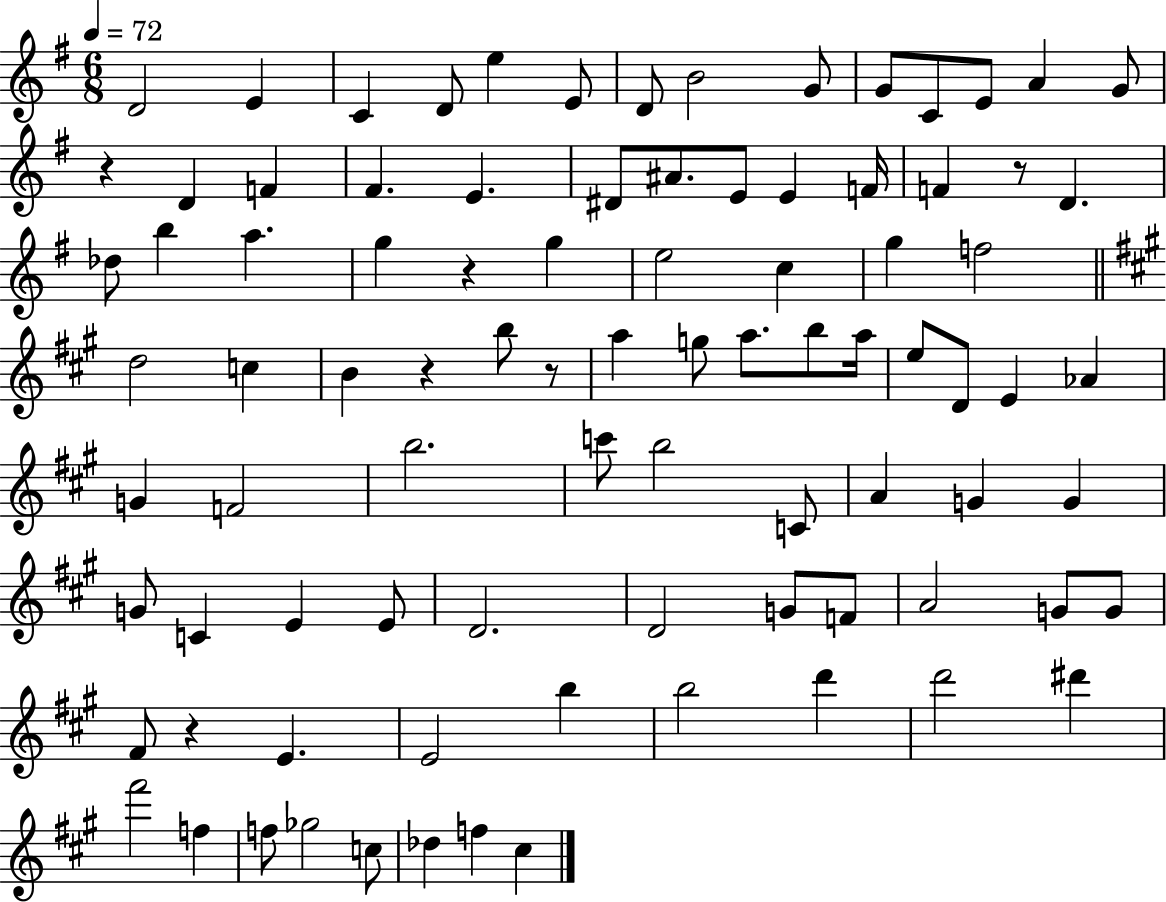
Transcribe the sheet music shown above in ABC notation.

X:1
T:
M:6/8
L:1/8
Q:1/4=72
K:G
D4 E2 | C2 D e2 E | D B4 G | G C E A2 G |
z2 D2 =F2 | F3 E3 | ^D ^A3/2 E E2 =F/2 | =F2 z D3 |
_d b2 a3 | g2 z2 g2 | e4 c2 | g2 =f4 ||
K:A
d4 =c2 | B2 z2 b z | a2 =g a3/2 b a/2 | e D E2 _A2 |
=G2 =F4 | b6 | =c' b4 =C | A2 =G2 =G2 |
=G =C2 E2 E | D6 | D4 =G =F | A4 =G =G |
F z2 E3 | E4 b2 | b4 d'2 | d'4 ^d'2 |
f'4 =f2 | =f _g4 =c | _d2 =f2 c2 |]